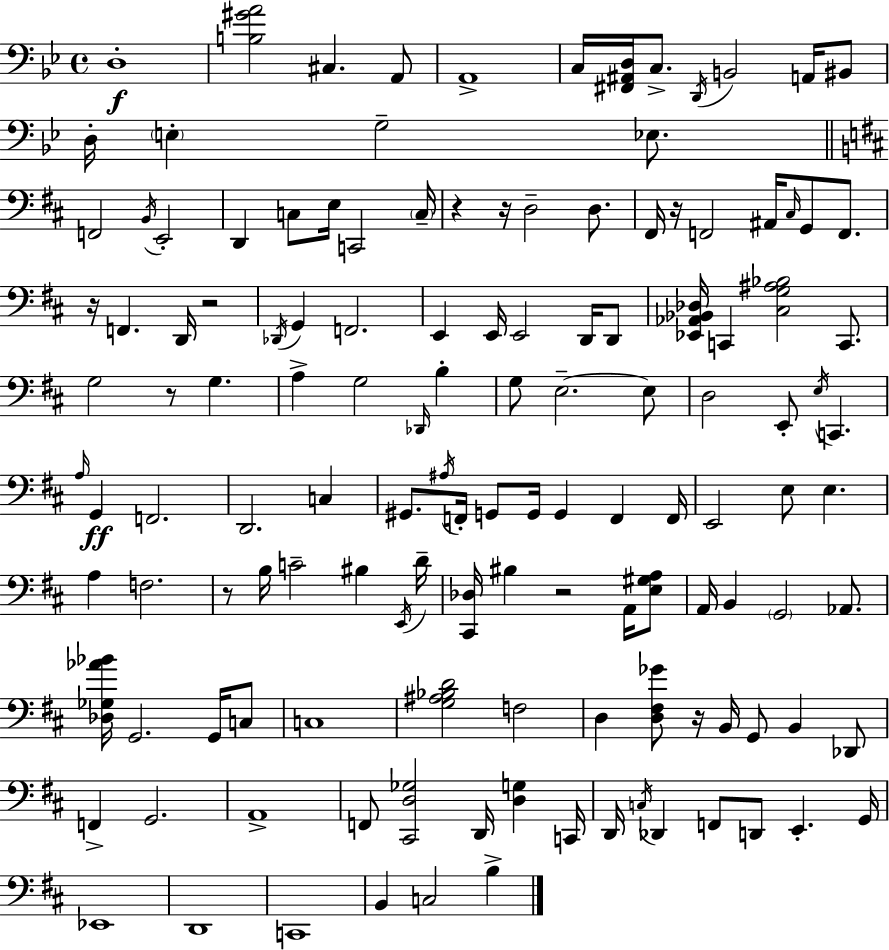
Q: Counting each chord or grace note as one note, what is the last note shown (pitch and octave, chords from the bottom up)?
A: B3